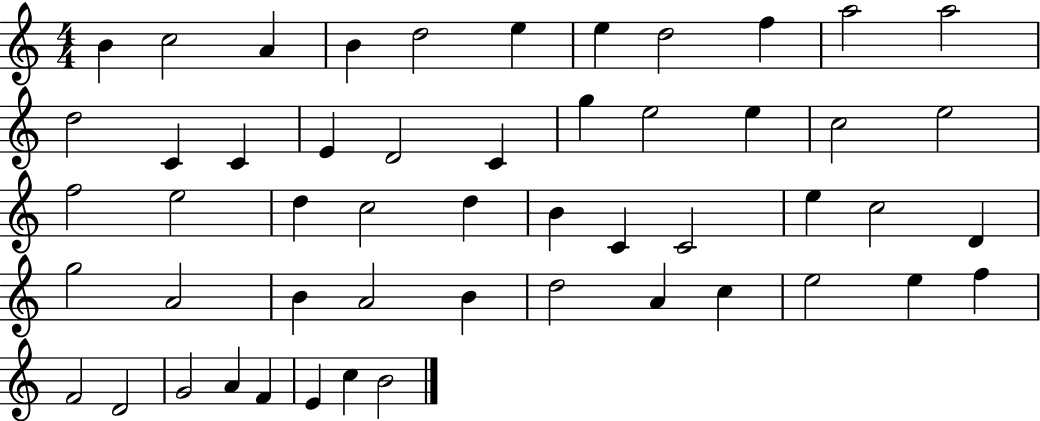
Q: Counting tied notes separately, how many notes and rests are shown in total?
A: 52